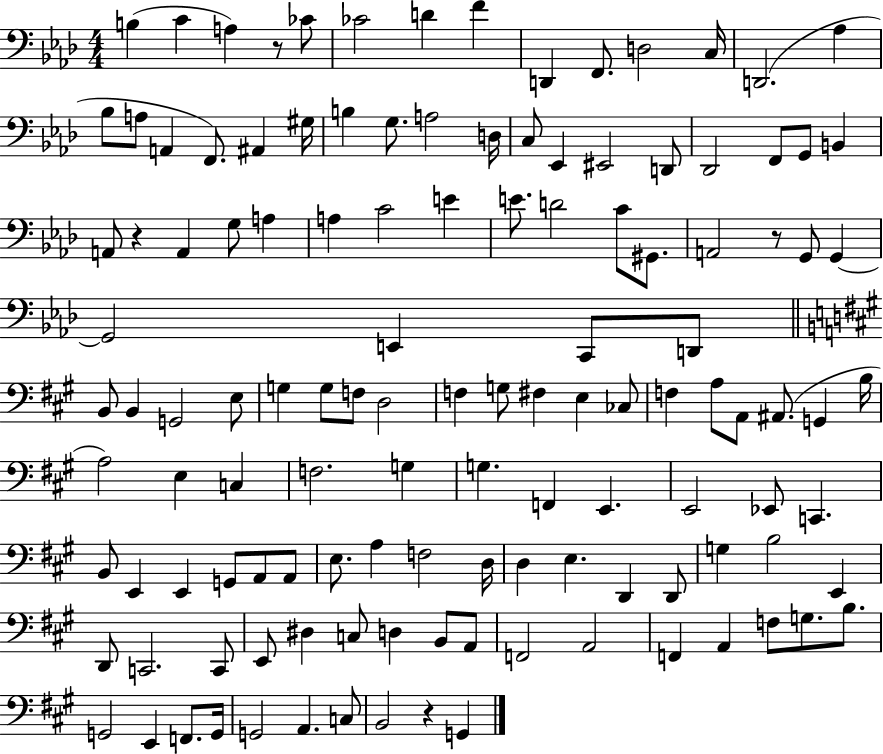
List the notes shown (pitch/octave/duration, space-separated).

B3/q C4/q A3/q R/e Cb4/e Cb4/h D4/q F4/q D2/q F2/e. D3/h C3/s D2/h. Ab3/q Bb3/e A3/e A2/q F2/e. A#2/q G#3/s B3/q G3/e. A3/h D3/s C3/e Eb2/q E#2/h D2/e Db2/h F2/e G2/e B2/q A2/e R/q A2/q G3/e A3/q A3/q C4/h E4/q E4/e. D4/h C4/e G#2/e. A2/h R/e G2/e G2/q G2/h E2/q C2/e D2/e B2/e B2/q G2/h E3/e G3/q G3/e F3/e D3/h F3/q G3/e F#3/q E3/q Cb3/e F3/q A3/e A2/e A#2/e. G2/q B3/s A3/h E3/q C3/q F3/h. G3/q G3/q. F2/q E2/q. E2/h Eb2/e C2/q. B2/e E2/q E2/q G2/e A2/e A2/e E3/e. A3/q F3/h D3/s D3/q E3/q. D2/q D2/e G3/q B3/h E2/q D2/e C2/h. C2/e E2/e D#3/q C3/e D3/q B2/e A2/e F2/h A2/h F2/q A2/q F3/e G3/e. B3/e. G2/h E2/q F2/e. G2/s G2/h A2/q. C3/e B2/h R/q G2/q